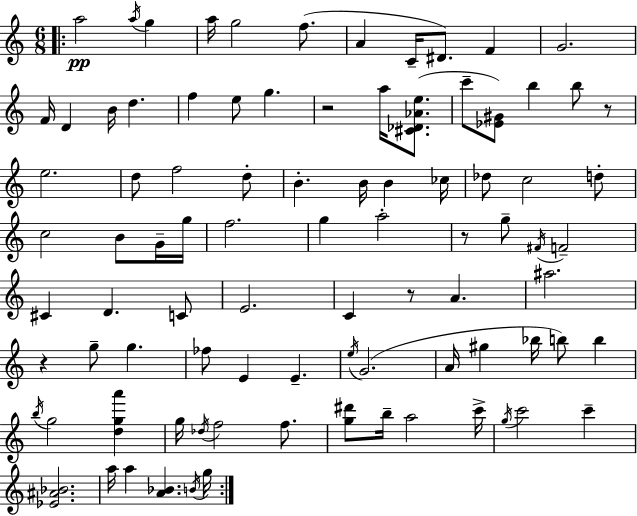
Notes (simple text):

A5/h {A5/s} G5/q A5/s G5/h F5/e. A4/q C4/s D#4/e. F4/q G4/h. F4/s D4/q B4/s D5/q. F5/q E5/e G5/q. R/h A5/s [C#4,Db4,Ab4,E5]/e. C6/e [Eb4,G#4]/e B5/q B5/e R/e E5/h. D5/e F5/h D5/e B4/q. B4/s B4/q Cb5/s Db5/e C5/h D5/e C5/h B4/e G4/s G5/s F5/h. G5/q A5/h R/e G5/e {F#4/s} F4/h C#4/q D4/q. C4/e E4/h. C4/q R/e A4/q. A#5/h. R/q G5/e G5/q. Fb5/e E4/q E4/q. {E5/s} G4/h. A4/s G#5/q Bb5/s B5/e B5/q {B5/s} G5/h [D5,G5,A6]/q G5/s {Db5/s} F5/h F5/e. [G5,D#6]/e B5/s A5/h C6/s {G5/s} C6/h C6/q [Eb4,A#4,Bb4]/h. A5/s A5/q [A4,Bb4]/q. {B4/s} G5/s